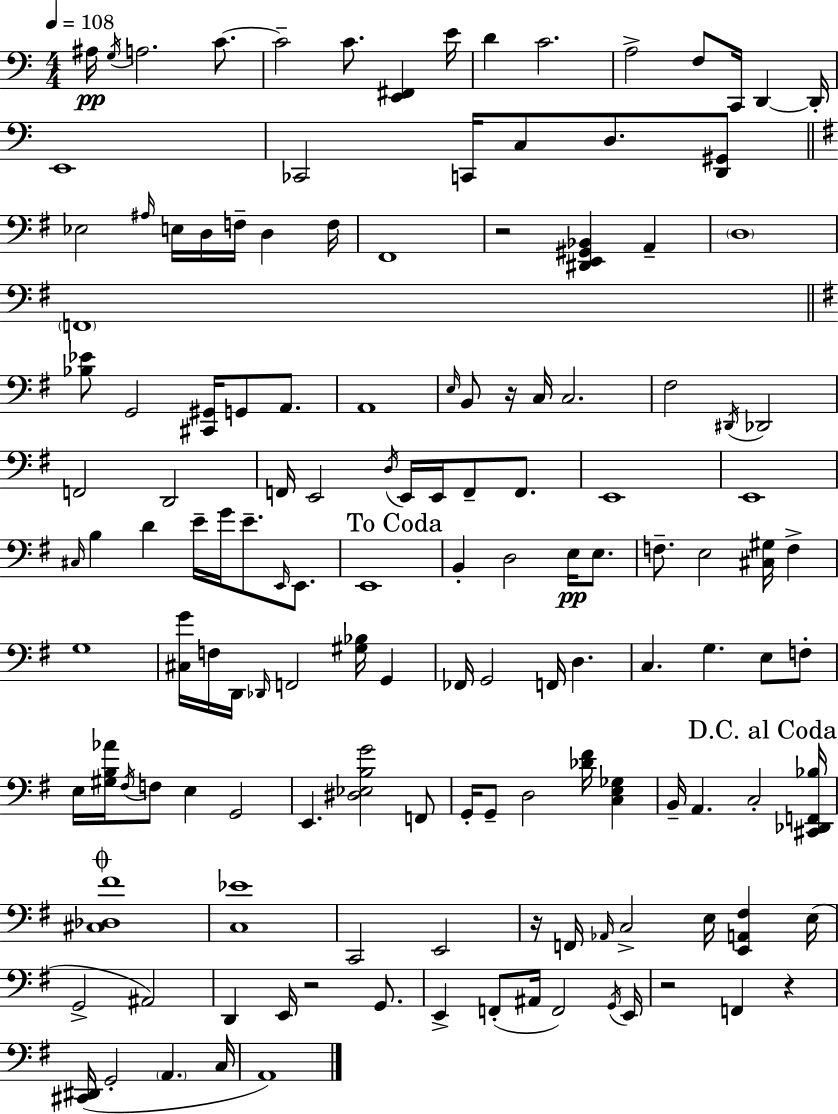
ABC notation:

X:1
T:
M:4/4
L:1/8
Q:1/4=108
K:C clef=bass
!pp!^A,/2 {/G,/2} =A,6 C3/2- | !tenuto!C4 C3/2 [E,,^F,,]2 E/2 | D2 C6 | !accent!A,4 F, C,,/2 D,,2- .D,,/2 |
E,,8 | _C,,4 =C,,/2 =C, D,3/2 [D,,^G,,] ||
K:G clef=bass
_E,4 {^A,/2} =E,/2 D,/2 !tenuto!=F,/2 D,2 =F,/2 | F,,8 | z4 [^D,,E,,^G,,_B,,]2 !tenuto!A,,2 | D,8 |
=F,,8 ||
K:G clef=bass
[_B,_E] G,,4 [^C,,^G,,]/2 =G,, A,,3/2 | A,,8 | {E,/2} B,, z/2 C,/2 C,6 | F,4 {/^D,,/2} _D,,4 |
=F,,4 D,,4 | =F,,/2 E,,4 {/D,/2} E,,/2 E,,/2 !tenuto!=F,, =F,,3/2 | E,,8 | E,,8 |
{^C,/2} B,2 D2 !tenuto!E/2 G/2 !tenuto!E3/2 {E,,/2} E,,3/2 | E,,8 "^To Coda"| .B,,2 D,4 !pp!E,/2 E,3/2 | !tenuto!=F,3/2 E,4 [^C,^G,]/2 !accent!=F,2 |
G,8 | [^C,G]/2 =F,/2 D,,/2 {_D,,/2} =F,,4 [^G,_B,]/2 =G,,2 | _F,,/2 G,,4 =F,,/2 D,3 | C,3 G,3 E, .=F, |
E,/2 [^G,B,_A]/2 {/F,/2} =F, E,2 =G,,4 | E,,3 [^D,_E,B,G]4 =F,, | .G,,/2 !tenuto!G,, D,4 [_DF]/2 [C,E,_G,]2 | !tenuto!B,,/2 A,,3 .C,4 [^C,,_D,,=F,,_B,]/2 "^D.C. al Coda"|
!coda![^C,_D,F]8 | [C,_E]8 | C,,4 E,,4 | z/2 =F,,/2 {_A,,/2} !accent!C,4 E,/2 [E,,=A,,^F,]2 (E,/2 |
!accent!G,,4 ^A,,4) | D,,2 E,,/2 z4 G,,3/2 | !accent!E,,2 (.=F,, ^A,,/2 =F,,4) {/G,,/2} E,,/2 | z4 =F,,2 z2 |
([^C,,^D,,]/2 .G,,4 A,,3 =C,/2 | A,,8) |]